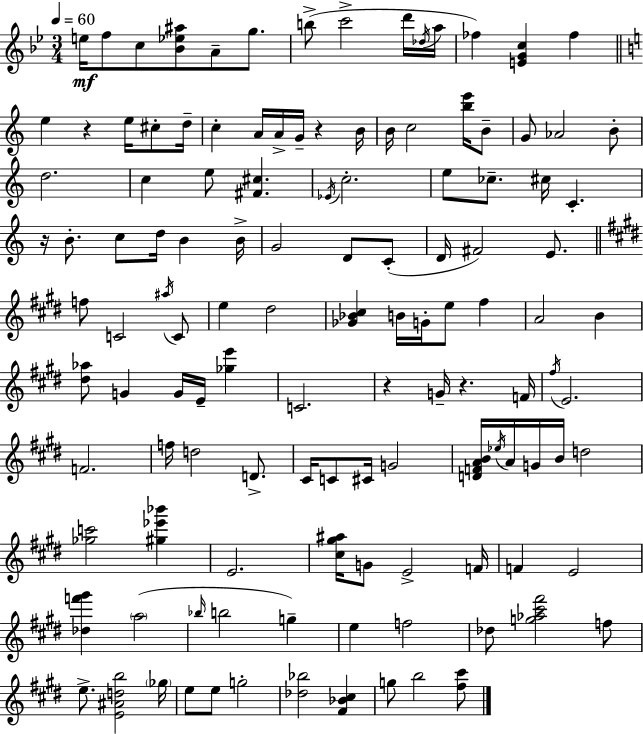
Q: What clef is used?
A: treble